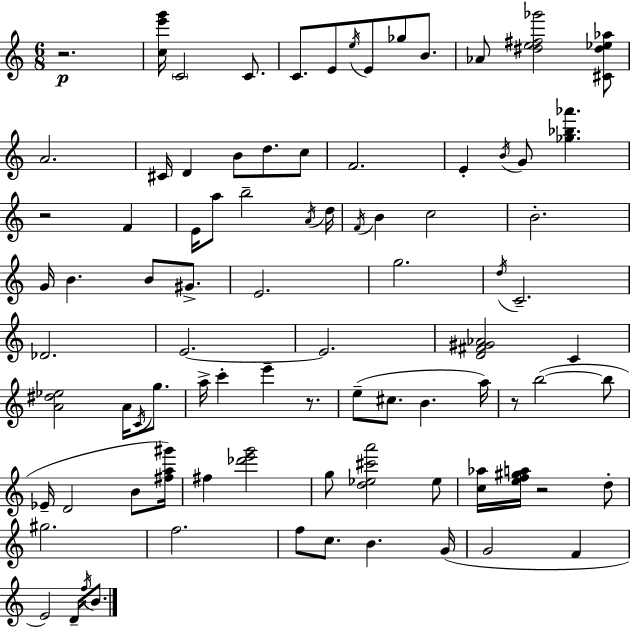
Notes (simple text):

R/h. [C5,E6,G6]/s C4/h C4/e. C4/e. E4/e {E5/s} E4/e Gb5/e B4/e. Ab4/e [D#5,E5,F#5,Gb6]/h [C#4,D#5,Eb5,Ab5]/e A4/h. C#4/s D4/q B4/e D5/e. C5/e F4/h. E4/q {B4/s} G4/e [Gb5,Bb5,Ab6]/q. R/h F4/q E4/s A5/e B5/h {A4/s} D5/s {F4/s} B4/q C5/h B4/h. G4/s B4/q. B4/e G#4/e. E4/h. G5/h. {D5/s} C4/h. Db4/h. E4/h. E4/h. [D4,F#4,G#4,Ab4]/h C4/q [A4,D#5,Eb5]/h A4/s {C4/s} G5/e. A5/s C6/q E6/q R/e. E5/e C#5/e. B4/q. A5/s R/e B5/h B5/e Eb4/s D4/h B4/e [F#5,A5,G#6]/s F#5/q [Db6,E6,G6]/h G5/e [D5,Eb5,C#6,A6]/h Eb5/e [C5,Ab5]/s [E5,F5,G#5,A5]/s R/h D5/e G#5/h. F5/h. F5/e C5/e. B4/q. G4/s G4/h F4/q E4/h D4/s {F5/s} B4/e.